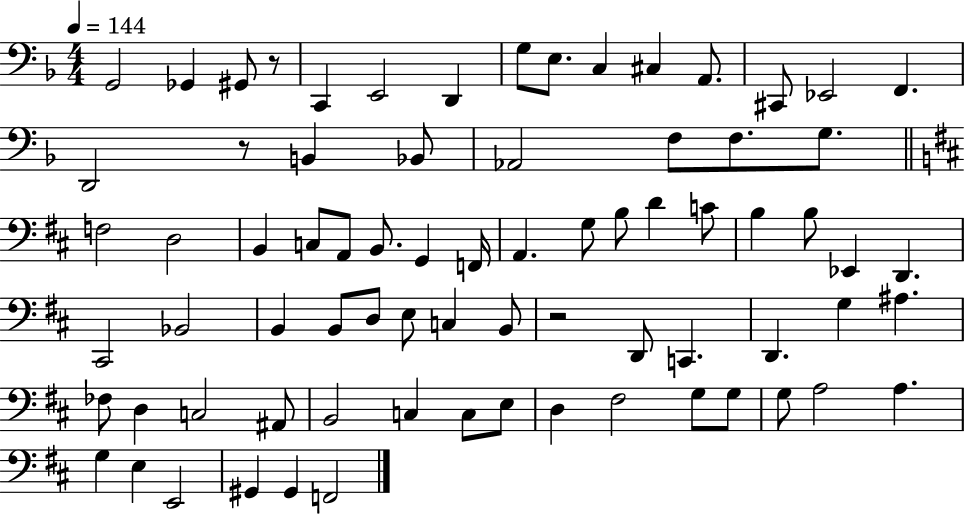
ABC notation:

X:1
T:
M:4/4
L:1/8
Q:1/4=144
K:F clef=bass
G,,4 _G,,2 ^G,, z | C,,2 E,,4 D,,2 | G, E,3/2 C,2 ^C,2 A,,3/2 | ^C,, _E,,4 F,,3 |
D,,4 z =B,,2 _B,, | _A,,4 F, F,3/2 G,3/2 ||
K:D clef=bass
=F,4 D,4 | B,,2 =C, A,, B,,3/2 G,,2 =F,,/2 | A,,3 G, B, D2 =C | B,2 B, _E,,2 D,,3 |
C,,4 _B,,4 | B,,2 B,, D, E, =C,2 B,, | z4 D,, =C,,3 | D,,3 G,2 ^A,3 |
_F, D,2 =C,4 ^A,, | B,,4 =C,2 =C, E, | D,2 F,4 G, G, | G, A,4 A,3 |
G,2 E,2 E,,4 | ^G,,2 ^G,,2 =F,,4 |]